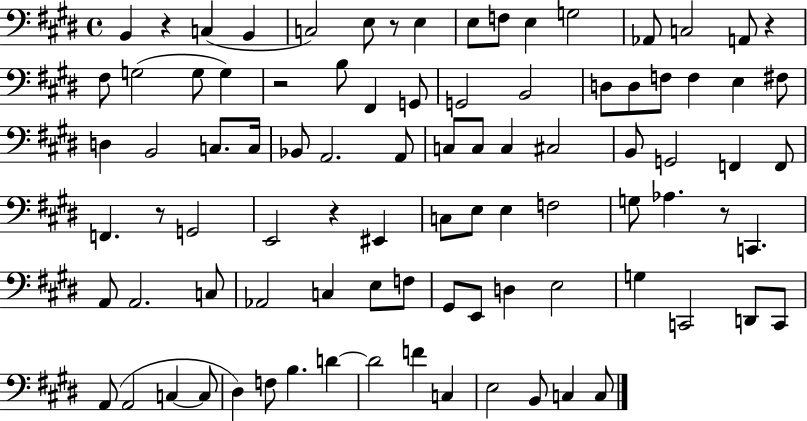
{
  \clef bass
  \time 4/4
  \defaultTimeSignature
  \key e \major
  b,4 r4 c4( b,4 | c2) e8 r8 e4 | e8 f8 e4 g2 | aes,8 c2 a,8 r4 | \break fis8 g2( g8 g4) | r2 b8 fis,4 g,8 | g,2 b,2 | d8 d8 f8 f4 e4 fis8 | \break d4 b,2 c8. c16 | bes,8 a,2. a,8 | c8 c8 c4 cis2 | b,8 g,2 f,4 f,8 | \break f,4. r8 g,2 | e,2 r4 eis,4 | c8 e8 e4 f2 | g8 aes4. r8 c,4. | \break a,8 a,2. c8 | aes,2 c4 e8 f8 | gis,8 e,8 d4 e2 | g4 c,2 d,8 c,8 | \break a,8( a,2 c4~ c8 | dis4) f8 b4. d'4~ | d'2 f'4 c4 | e2 b,8 c4 c8 | \break \bar "|."
}